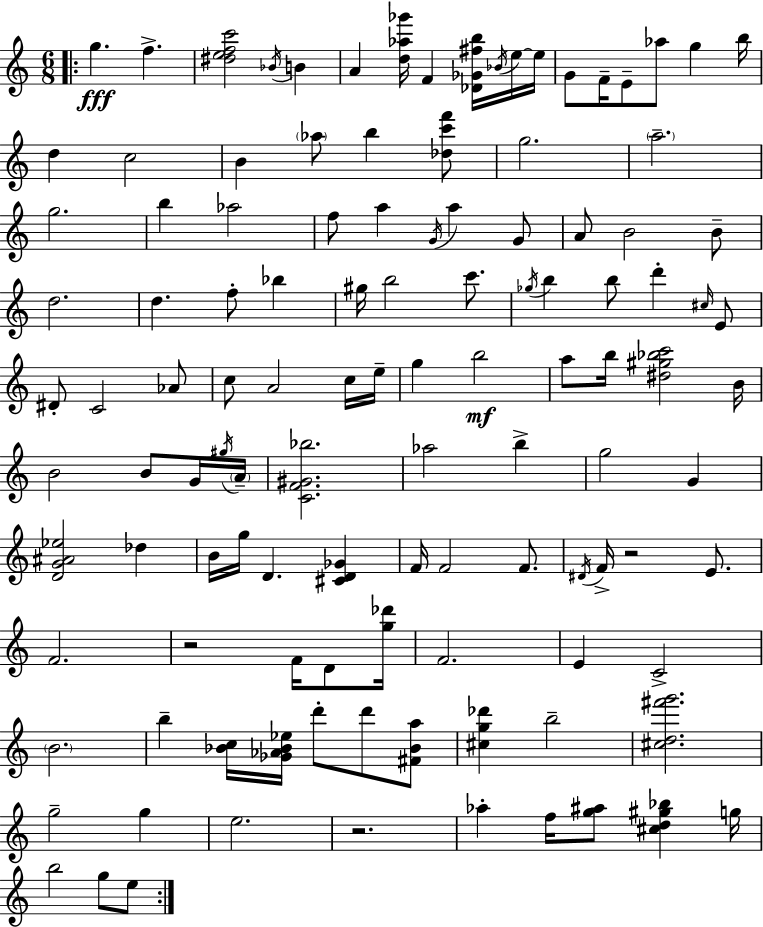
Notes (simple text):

G5/q. F5/q. [D#5,E5,F5,C6]/h {Bb4/s} B4/q A4/q [D5,Ab5,Gb6]/s F4/q [Db4,Gb4,F#5,B5]/s {Bb4/s} E5/s E5/s G4/e F4/s E4/e Ab5/e G5/q B5/s D5/q C5/h B4/q Ab5/e B5/q [Db5,C6,F6]/e G5/h. A5/h. G5/h. B5/q Ab5/h F5/e A5/q {G4/s} A5/q G4/e A4/e B4/h B4/e D5/h. D5/q. F5/e Bb5/q G#5/s B5/h C6/e. {Gb5/s} B5/q B5/e D6/q {C#5/s} E4/e D#4/e C4/h Ab4/e C5/e A4/h C5/s E5/s G5/q B5/h A5/e B5/s [D#5,G#5,Bb5,C6]/h B4/s B4/h B4/e G4/s {G#5/s} A4/s [C4,F4,G#4,Bb5]/h. Ab5/h B5/q G5/h G4/q [D4,G4,A#4,Eb5]/h Db5/q B4/s G5/s D4/q. [C#4,D4,Gb4]/q F4/s F4/h F4/e. {D#4/s} F4/s R/h E4/e. F4/h. R/h F4/s D4/e [G5,Db6]/s F4/h. E4/q C4/h B4/h. B5/q [Bb4,C5]/s [Gb4,Ab4,Bb4,Eb5]/s D6/e D6/e [F#4,Bb4,A5]/e [C#5,G5,Db6]/q B5/h [C#5,D5,F#6,G6]/h. G5/h G5/q E5/h. R/h. Ab5/q F5/s [G5,A#5]/e [C#5,D5,G#5,Bb5]/q G5/s B5/h G5/e E5/e